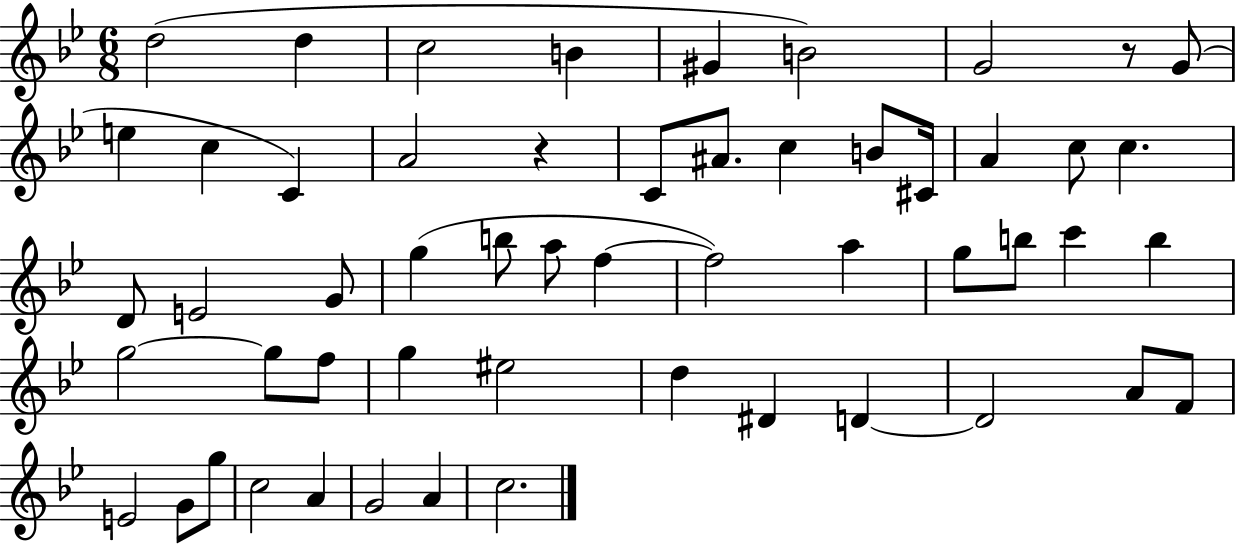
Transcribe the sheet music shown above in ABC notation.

X:1
T:
M:6/8
L:1/8
K:Bb
(d4 d2 | c4 =B2 | ^G2 =B4) | G4 z (G |
=e2 c2 C2) | A4 z2 | C ^A3/2 c2 =B ^C/2 | A2 c c3 |
D =E4 G | (g2 =b a f2- | f4) a2 | g =b c'2 =b2 |
g4- g f | g2 ^e4 | d2 ^D2 =D2- | D4 A F |
=E4 G g | c4 A2 | G4 A2 | c6 |]